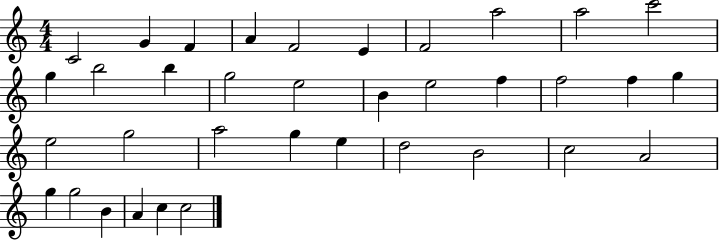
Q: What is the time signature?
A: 4/4